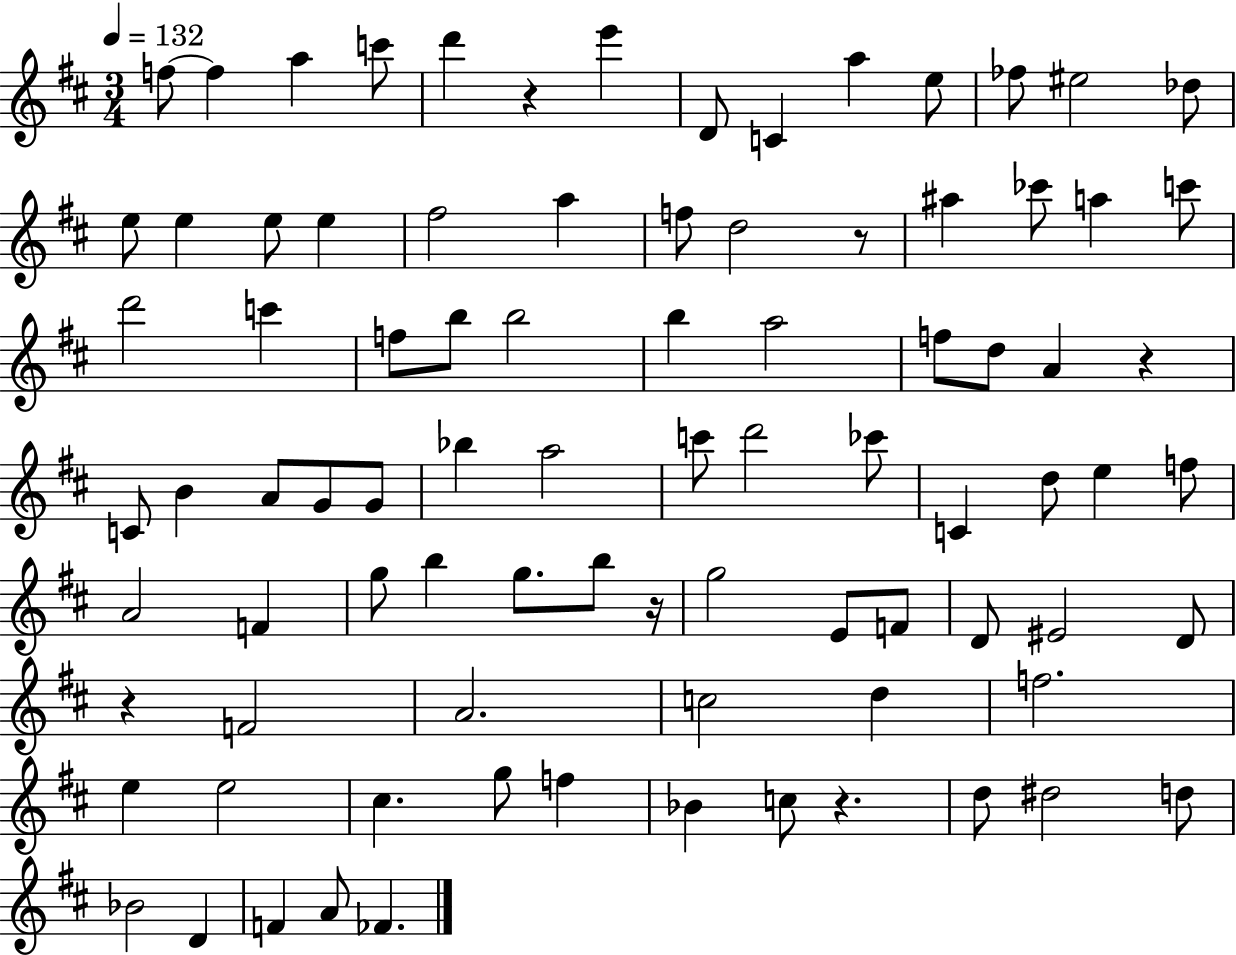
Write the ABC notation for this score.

X:1
T:
M:3/4
L:1/8
Q:1/4=132
K:D
=f- =f2 a2 =c' | d'2 z2 e'2 | D =C2 a2 e | _f ^e4 _d |
e e2 e e2 | f4 a2 | =f d4 z | ^a2 _c' =a2 =c' |
d'4 =c'2 | =f b b4 | b2 a4 | =f d A2 z2 |
=C B2 A G G | _b2 a4 | =c' d'4 _c' | =C2 d e2 =f |
A4 =F2 | g b2 g3/2 b z/2 | g4 E =F | D ^E4 D |
z2 =F4 | A6 | =c4 d2 | =f6 |
e2 e4 | c3 g =f2 | _B2 =c z3 | d ^d4 =d |
_B4 D2 | =F2 A _F3 |]